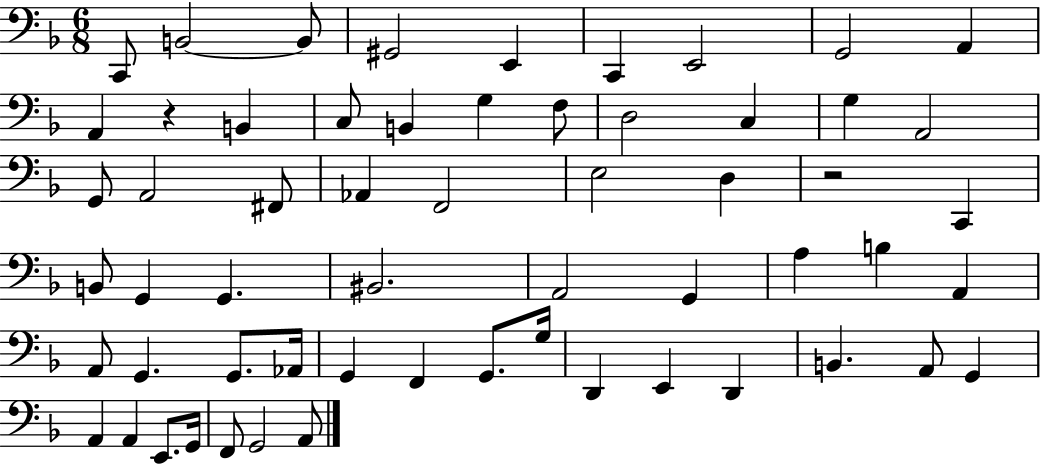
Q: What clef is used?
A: bass